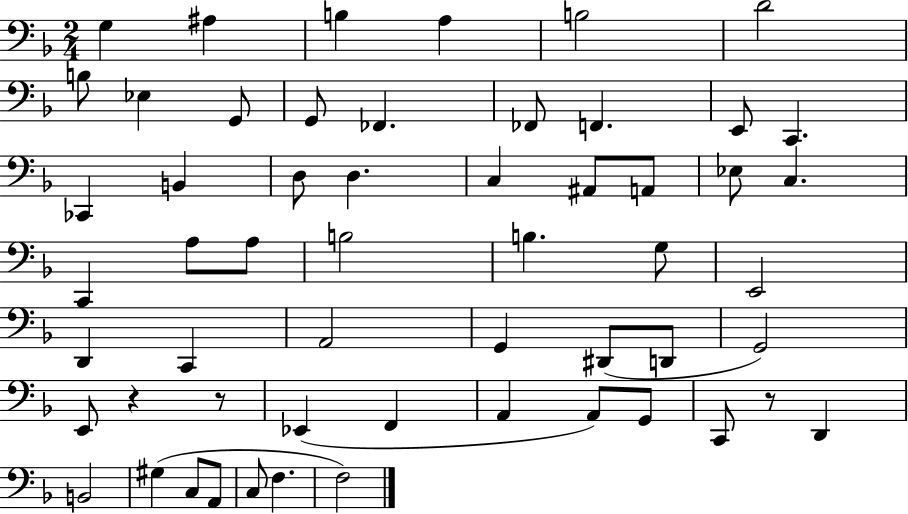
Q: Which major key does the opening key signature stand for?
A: F major